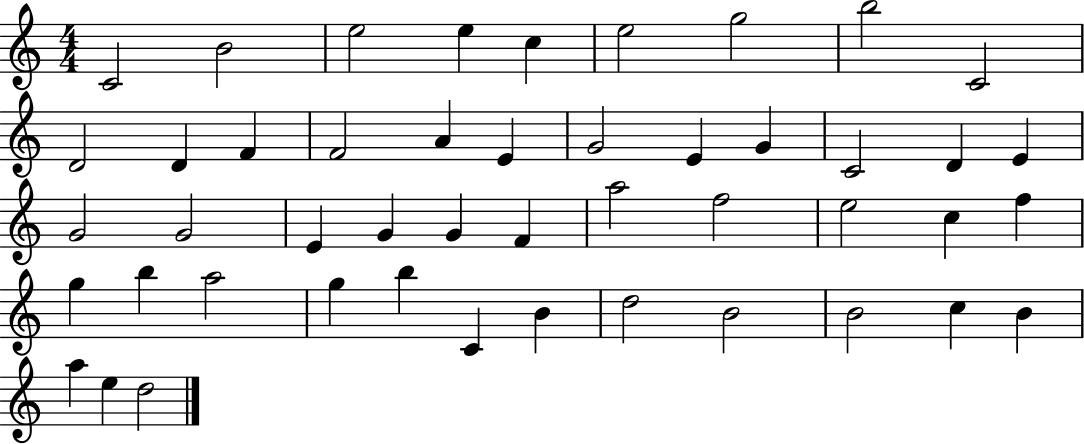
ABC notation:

X:1
T:
M:4/4
L:1/8
K:C
C4 B4 | e4 e2 c2 | e4 g4 | b4 C4 |
D4 D2 F2 | F4 A2 E2 | G4 E2 G2 | C4 D2 E2 |
G4 G4 | E2 G2 G2 F2 | a4 f4 | e4 c2 f2 |
g2 b2 a4 | g2 b2 C2 B2 | d4 B4 | B4 c2 B2 |
a2 e2 d4 |]